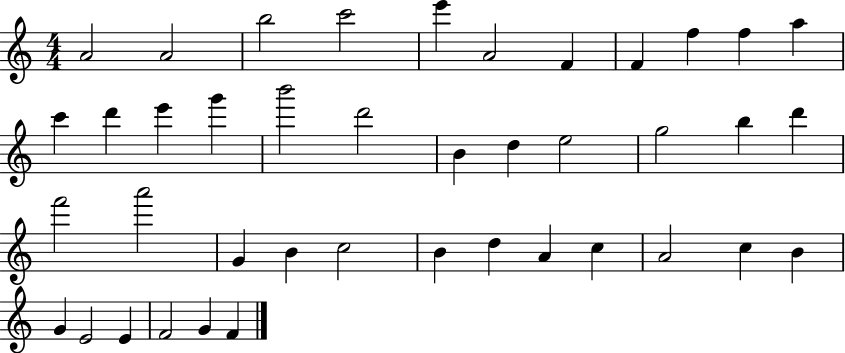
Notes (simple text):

A4/h A4/h B5/h C6/h E6/q A4/h F4/q F4/q F5/q F5/q A5/q C6/q D6/q E6/q G6/q B6/h D6/h B4/q D5/q E5/h G5/h B5/q D6/q F6/h A6/h G4/q B4/q C5/h B4/q D5/q A4/q C5/q A4/h C5/q B4/q G4/q E4/h E4/q F4/h G4/q F4/q